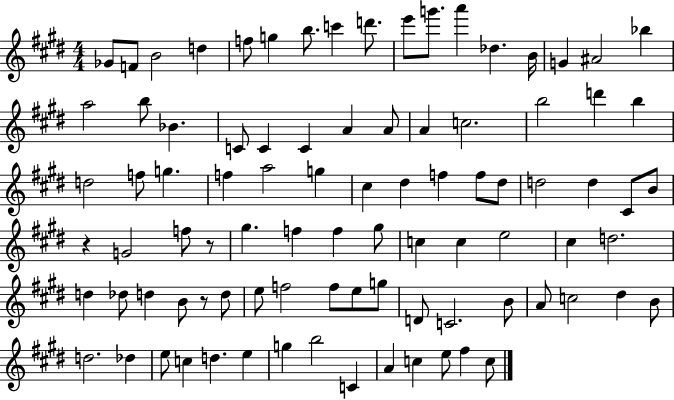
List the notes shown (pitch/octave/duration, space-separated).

Gb4/e F4/e B4/h D5/q F5/e G5/q B5/e. C6/q D6/e. E6/e G6/e. A6/q Db5/q. B4/s G4/q A#4/h Bb5/q A5/h B5/e Bb4/q. C4/e C4/q C4/q A4/q A4/e A4/q C5/h. B5/h D6/q B5/q D5/h F5/e G5/q. F5/q A5/h G5/q C#5/q D#5/q F5/q F5/e D#5/e D5/h D5/q C#4/e B4/e R/q G4/h F5/e R/e G#5/q. F5/q F5/q G#5/e C5/q C5/q E5/h C#5/q D5/h. D5/q Db5/e D5/q B4/e R/e D5/e E5/e F5/h F5/e E5/e G5/e D4/e C4/h. B4/e A4/e C5/h D#5/q B4/e D5/h. Db5/q E5/e C5/q D5/q. E5/q G5/q B5/h C4/q A4/q C5/q E5/e F#5/q C5/e